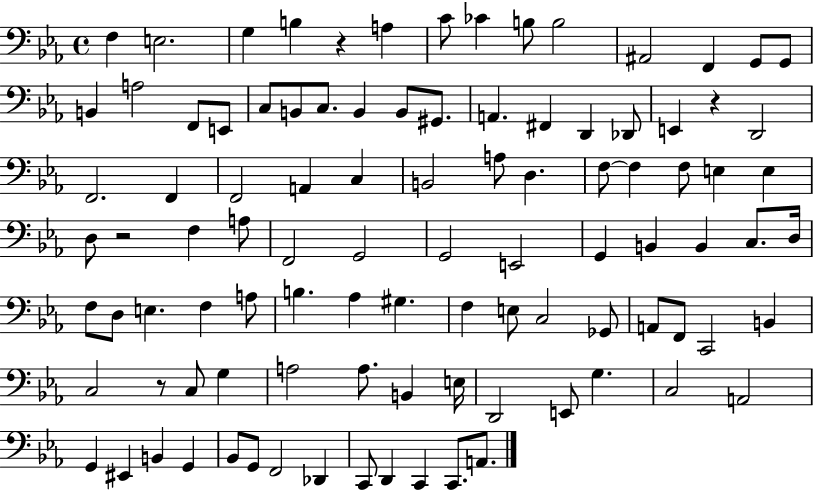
{
  \clef bass
  \time 4/4
  \defaultTimeSignature
  \key ees \major
  f4 e2. | g4 b4 r4 a4 | c'8 ces'4 b8 b2 | ais,2 f,4 g,8 g,8 | \break b,4 a2 f,8 e,8 | c8 b,8 c8. b,4 b,8 gis,8. | a,4. fis,4 d,4 des,8 | e,4 r4 d,2 | \break f,2. f,4 | f,2 a,4 c4 | b,2 a8 d4. | f8~ f4 f8 e4 e4 | \break d8 r2 f4 a8 | f,2 g,2 | g,2 e,2 | g,4 b,4 b,4 c8. d16 | \break f8 d8 e4. f4 a8 | b4. aes4 gis4. | f4 e8 c2 ges,8 | a,8 f,8 c,2 b,4 | \break c2 r8 c8 g4 | a2 a8. b,4 e16 | d,2 e,8 g4. | c2 a,2 | \break g,4 eis,4 b,4 g,4 | bes,8 g,8 f,2 des,4 | c,8 d,4 c,4 c,8. a,8. | \bar "|."
}